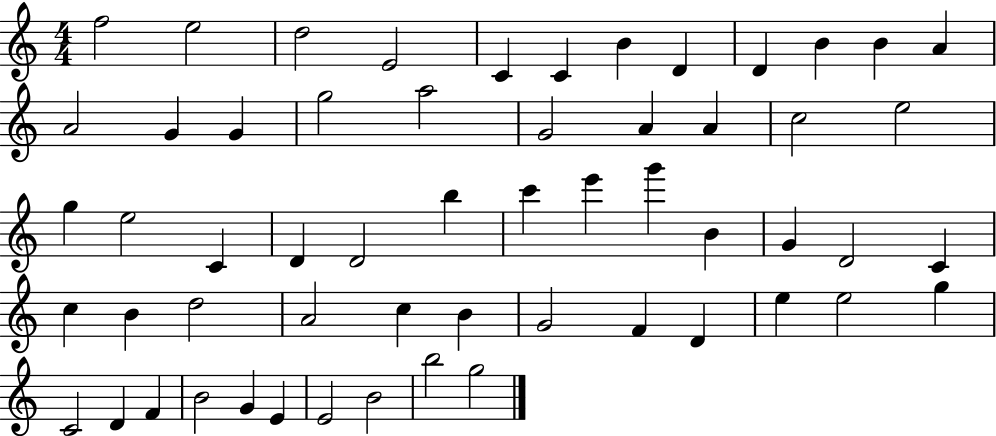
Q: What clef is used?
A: treble